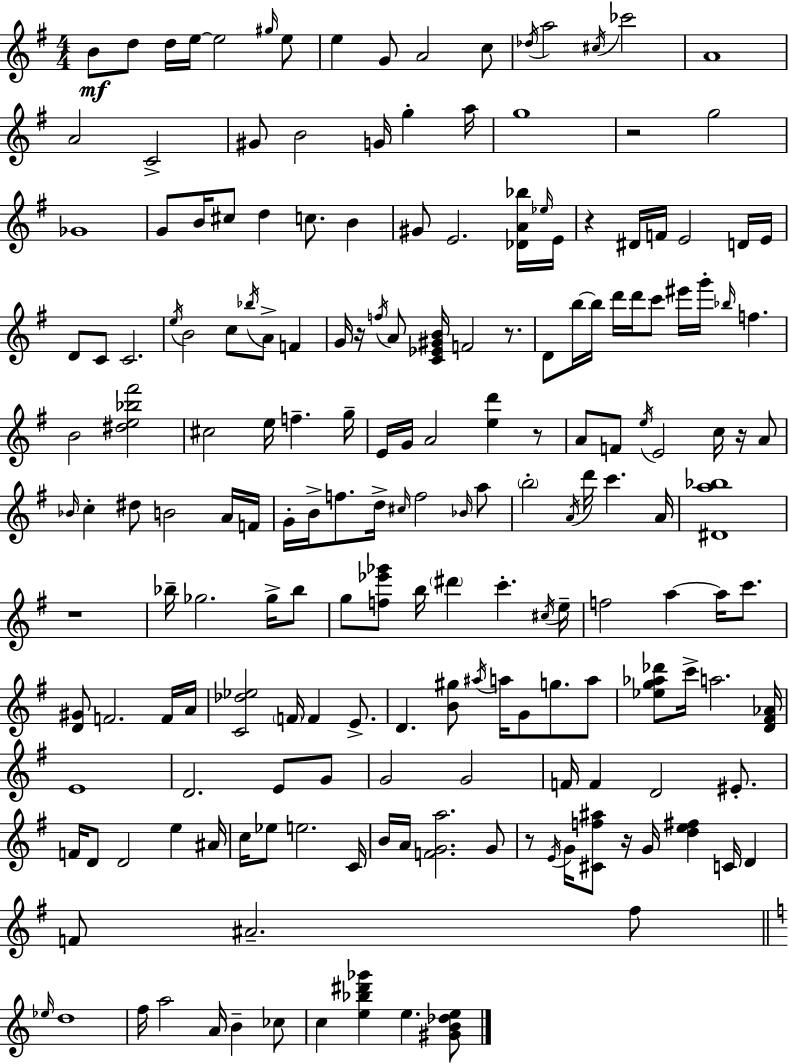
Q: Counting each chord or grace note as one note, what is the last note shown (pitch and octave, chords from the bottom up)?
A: [G#4,B4,Db5,E5]